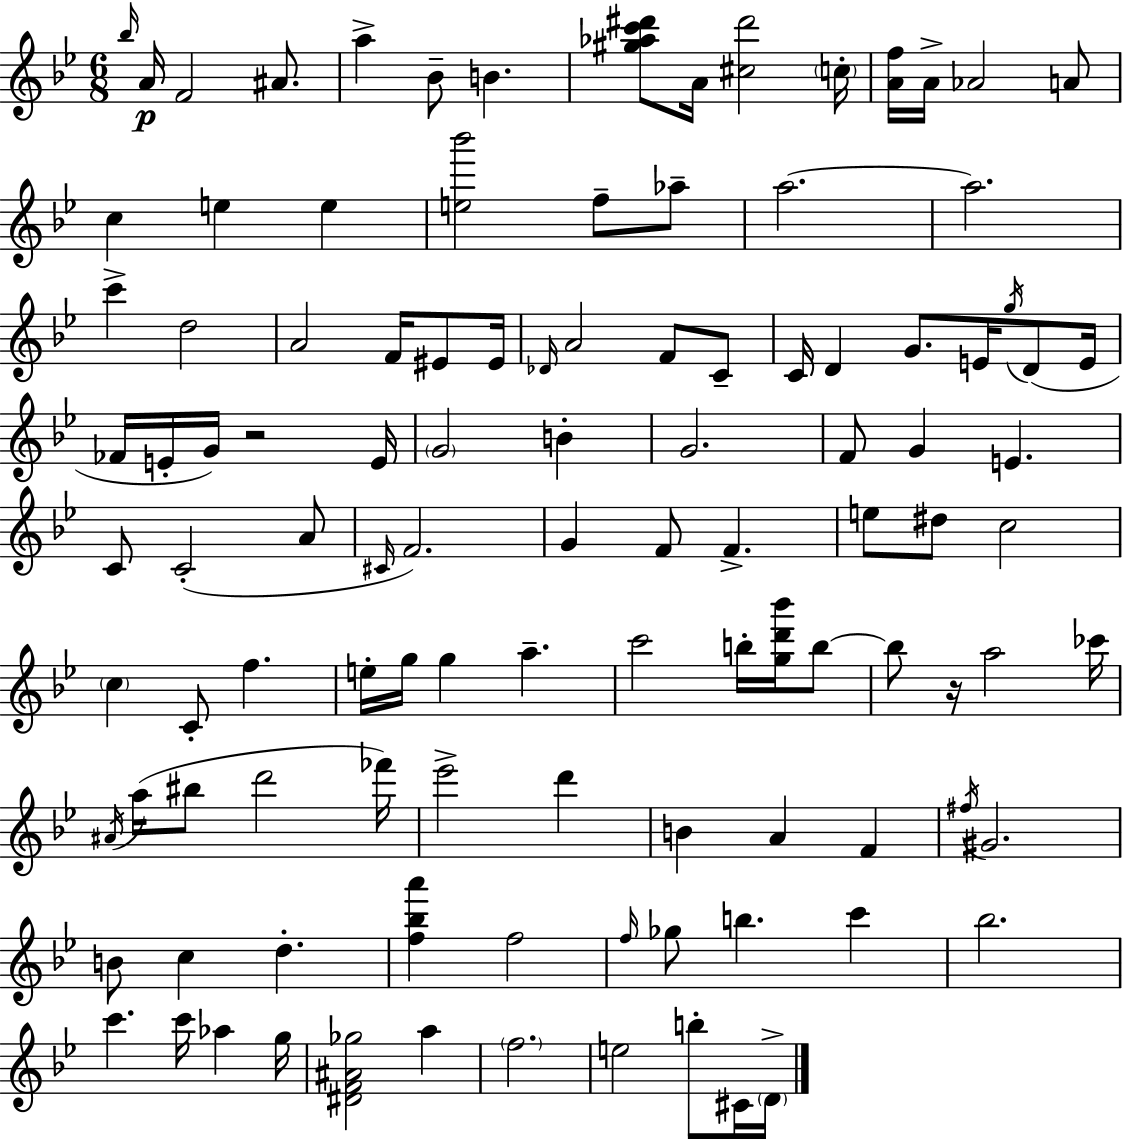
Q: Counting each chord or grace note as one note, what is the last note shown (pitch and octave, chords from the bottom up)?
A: D4